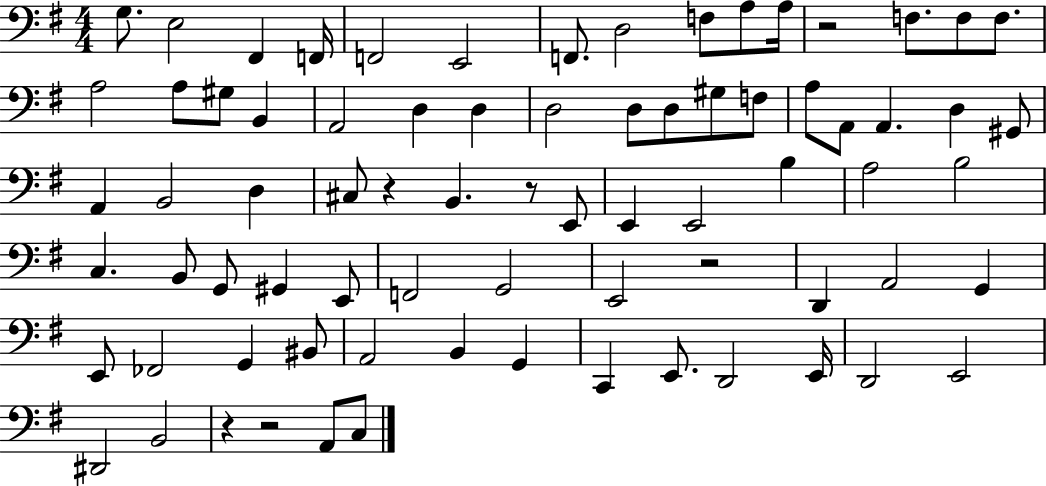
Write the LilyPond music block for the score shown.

{
  \clef bass
  \numericTimeSignature
  \time 4/4
  \key g \major
  g8. e2 fis,4 f,16 | f,2 e,2 | f,8. d2 f8 a8 a16 | r2 f8. f8 f8. | \break a2 a8 gis8 b,4 | a,2 d4 d4 | d2 d8 d8 gis8 f8 | a8 a,8 a,4. d4 gis,8 | \break a,4 b,2 d4 | cis8 r4 b,4. r8 e,8 | e,4 e,2 b4 | a2 b2 | \break c4. b,8 g,8 gis,4 e,8 | f,2 g,2 | e,2 r2 | d,4 a,2 g,4 | \break e,8 fes,2 g,4 bis,8 | a,2 b,4 g,4 | c,4 e,8. d,2 e,16 | d,2 e,2 | \break dis,2 b,2 | r4 r2 a,8 c8 | \bar "|."
}